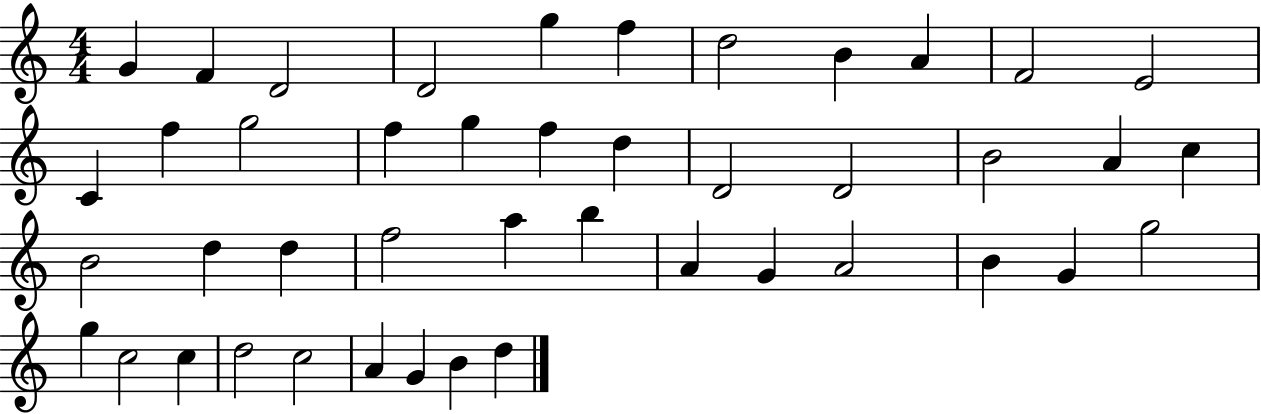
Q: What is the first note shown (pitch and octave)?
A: G4